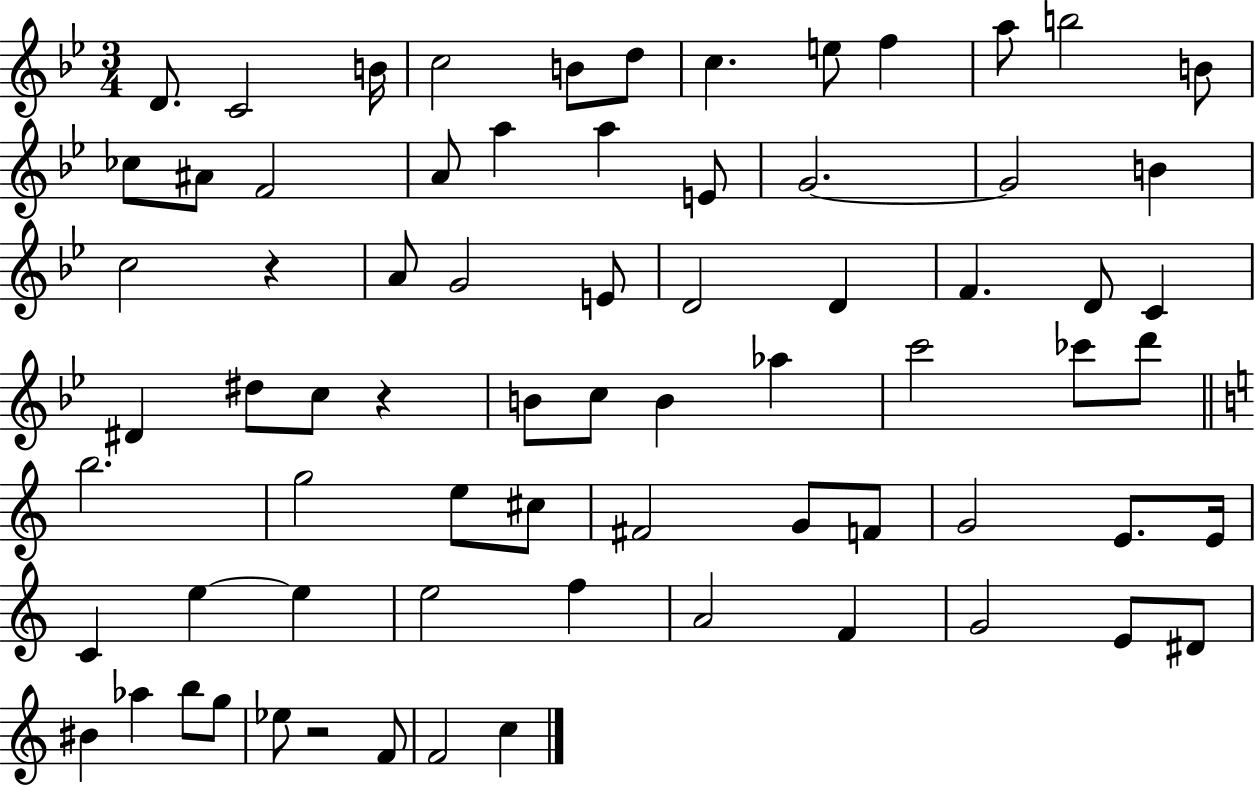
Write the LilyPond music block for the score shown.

{
  \clef treble
  \numericTimeSignature
  \time 3/4
  \key bes \major
  d'8. c'2 b'16 | c''2 b'8 d''8 | c''4. e''8 f''4 | a''8 b''2 b'8 | \break ces''8 ais'8 f'2 | a'8 a''4 a''4 e'8 | g'2.~ | g'2 b'4 | \break c''2 r4 | a'8 g'2 e'8 | d'2 d'4 | f'4. d'8 c'4 | \break dis'4 dis''8 c''8 r4 | b'8 c''8 b'4 aes''4 | c'''2 ces'''8 d'''8 | \bar "||" \break \key c \major b''2. | g''2 e''8 cis''8 | fis'2 g'8 f'8 | g'2 e'8. e'16 | \break c'4 e''4~ e''4 | e''2 f''4 | a'2 f'4 | g'2 e'8 dis'8 | \break bis'4 aes''4 b''8 g''8 | ees''8 r2 f'8 | f'2 c''4 | \bar "|."
}